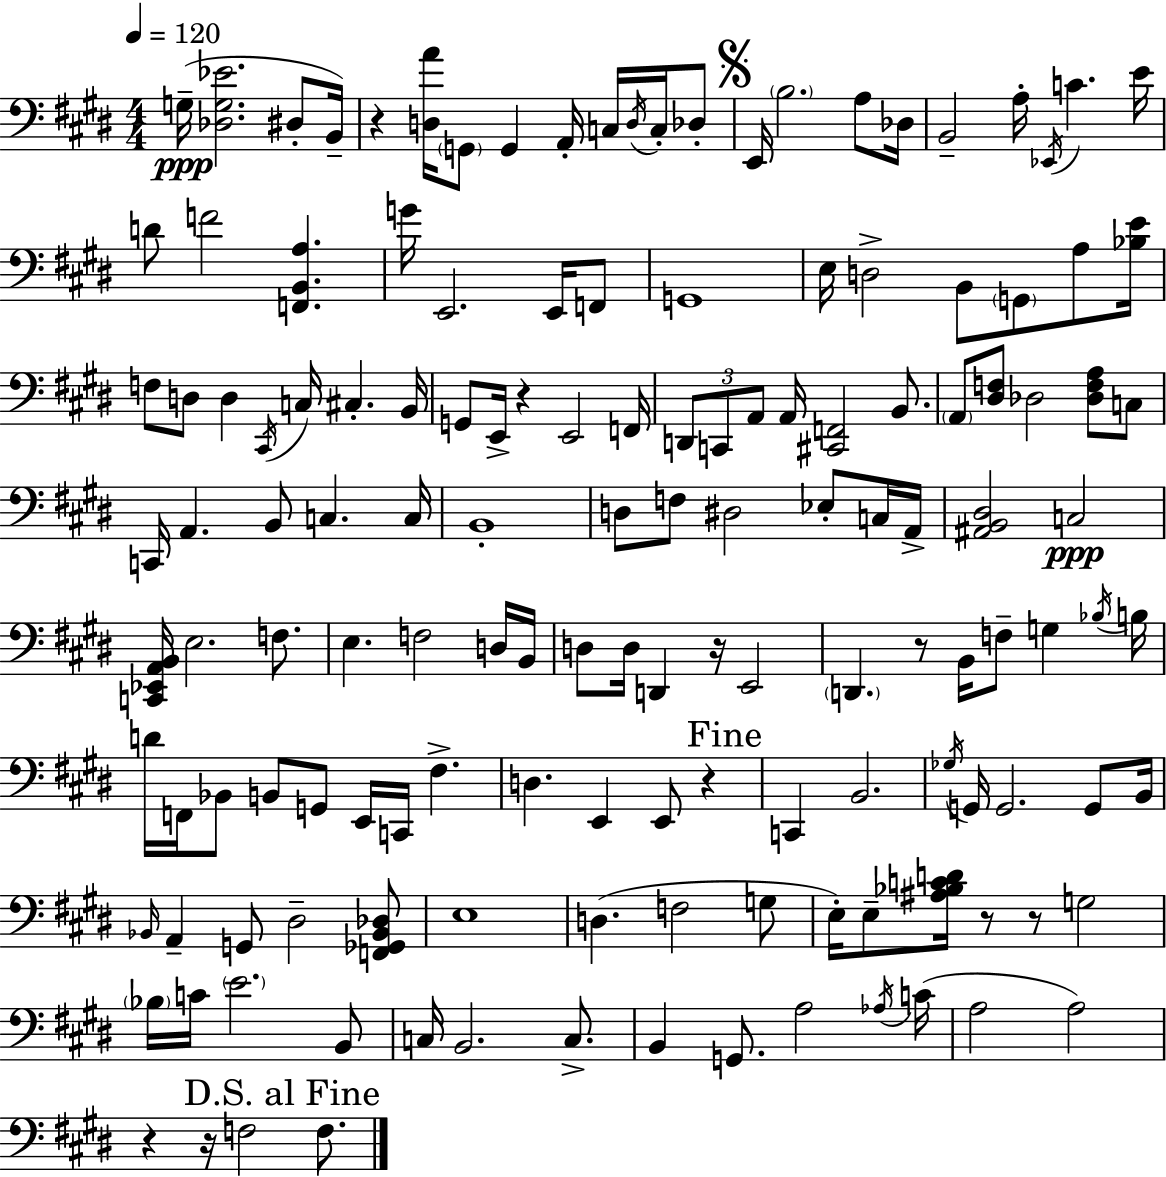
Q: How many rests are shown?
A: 9